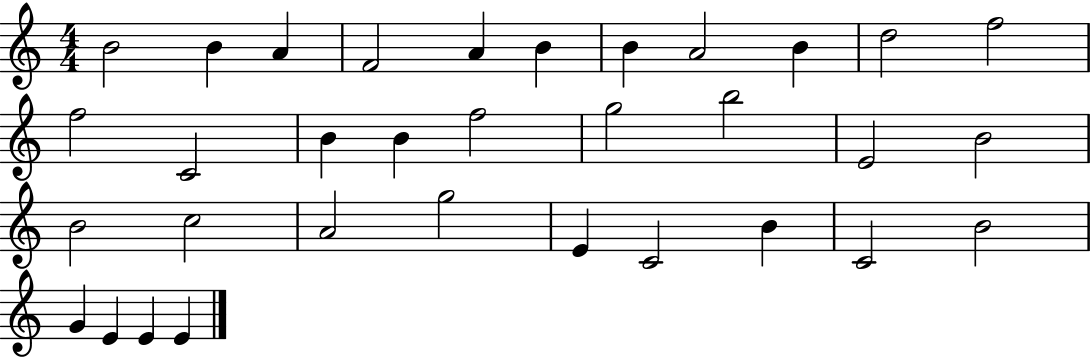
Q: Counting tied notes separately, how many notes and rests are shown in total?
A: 33